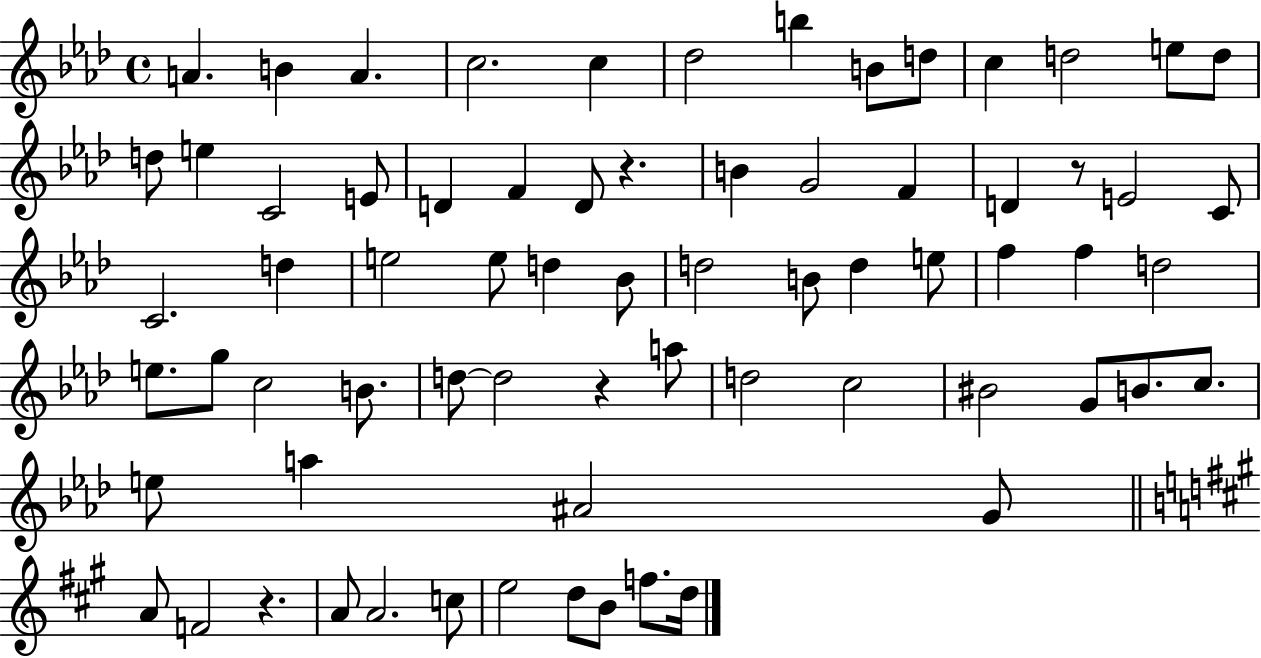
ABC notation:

X:1
T:
M:C
L:1/8
K:Ab
=A3 =B2 =A3 | c6 c2 | d4 =b2 =B =d | c2 =d4 =e =d |
=d =e2 C4 =E | =D2 F2 =D z3 | =B2 G4 F2 | =D2 z =E4 C |
C6 =d2 | =e4 =e =d2 B | =d4 =B =d2 =e | f2 f2 =d4 |
=e3/2 g c4 =B3/2 | =d- =d4 z2 =a | =d4 c4 | ^B4 G =B3/2 c3/2 |
=e =a2 ^A4 G ||
K:A
A =F4 z3 | A A6 =c | e4 d B =f3/2 d/2 |]